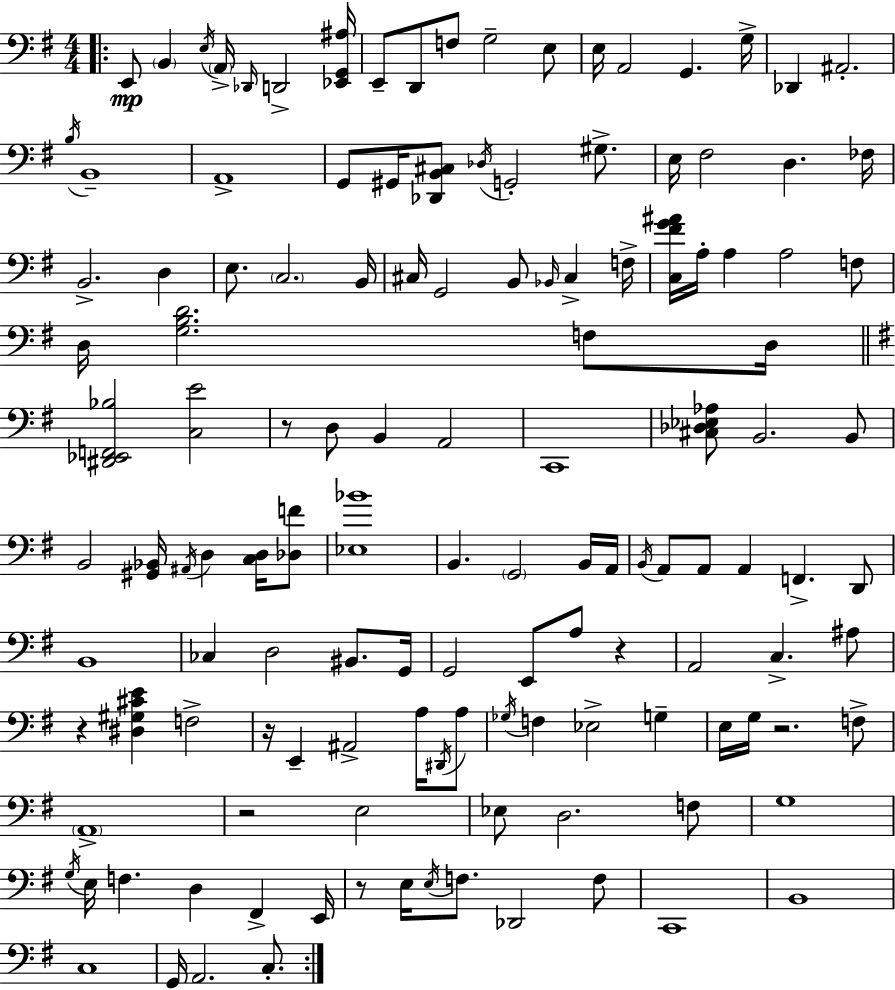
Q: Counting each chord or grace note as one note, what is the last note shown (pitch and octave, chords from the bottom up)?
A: C3